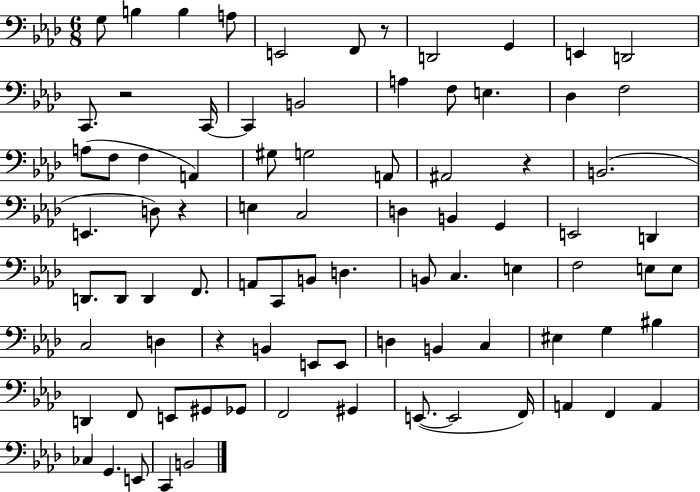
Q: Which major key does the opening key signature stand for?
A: Ab major